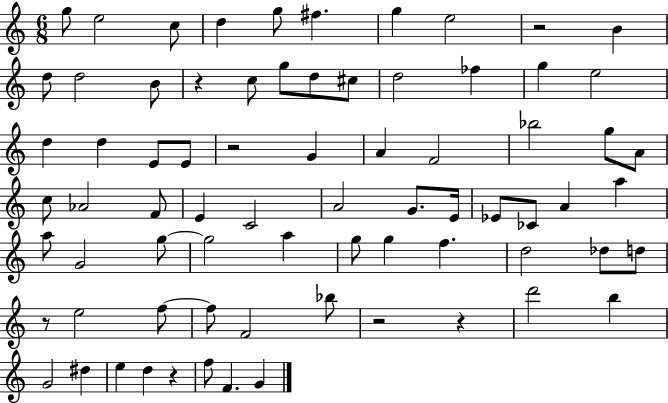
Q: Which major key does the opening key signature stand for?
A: C major